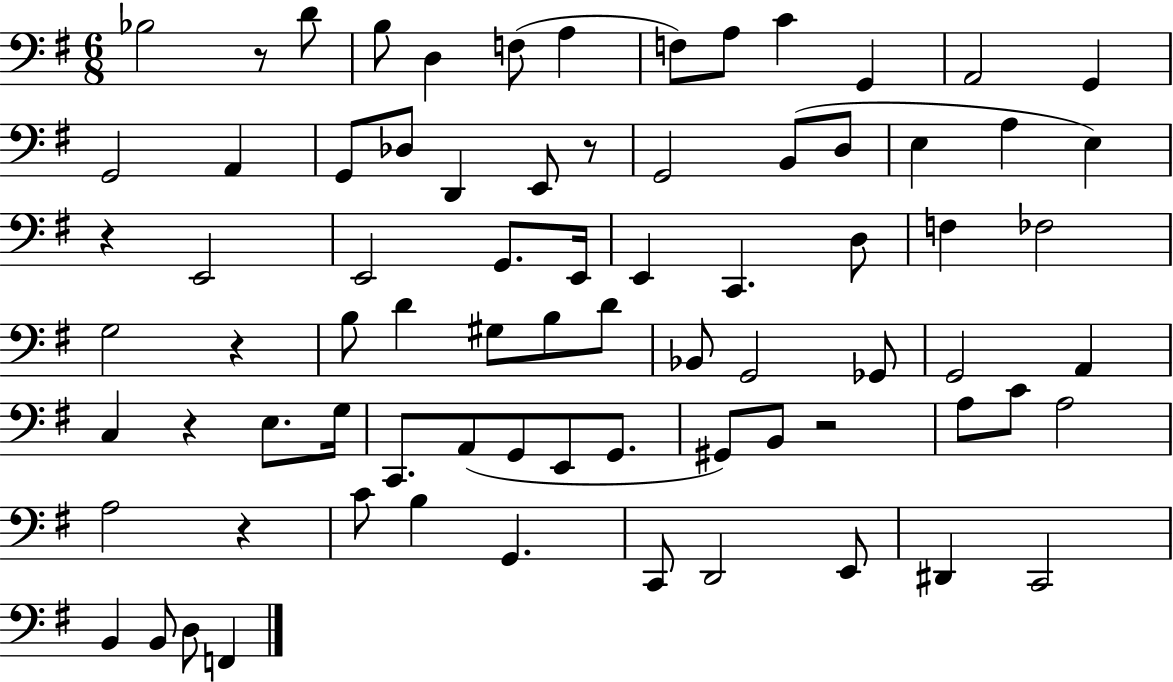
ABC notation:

X:1
T:
M:6/8
L:1/8
K:G clef=bass
_B,4 z D | B, D,2 (=F, A,2 | =F,) A, C2 G,,2 | A,,4 G,,2 |
G,,4 A,,2 | G,, _D, =D,,2 E,, z | G,,4 (B,, D, | E,2 A,2 E,2) |
z2 E,,4 | E,,4 G,,3/2 E,,/2 | E,,2 C,,3 D, | =F,2 _F,4 |
G,4 z2 | B, D2 ^G, B, D | _B,, G,,4 _G,, | G,,4 A,,2 |
C,2 z2 E,3/2 G,/2 | C,,3/2 (A,, G,, E,, G,,3/2 | ^G,,) B,, z4 | A, C A,4 |
A,4 z2 | C B,2 G,,3 | C,, D,,4 E,, | ^D,,2 C,,4 |
B,,2 B,, D, =F,,2 |]